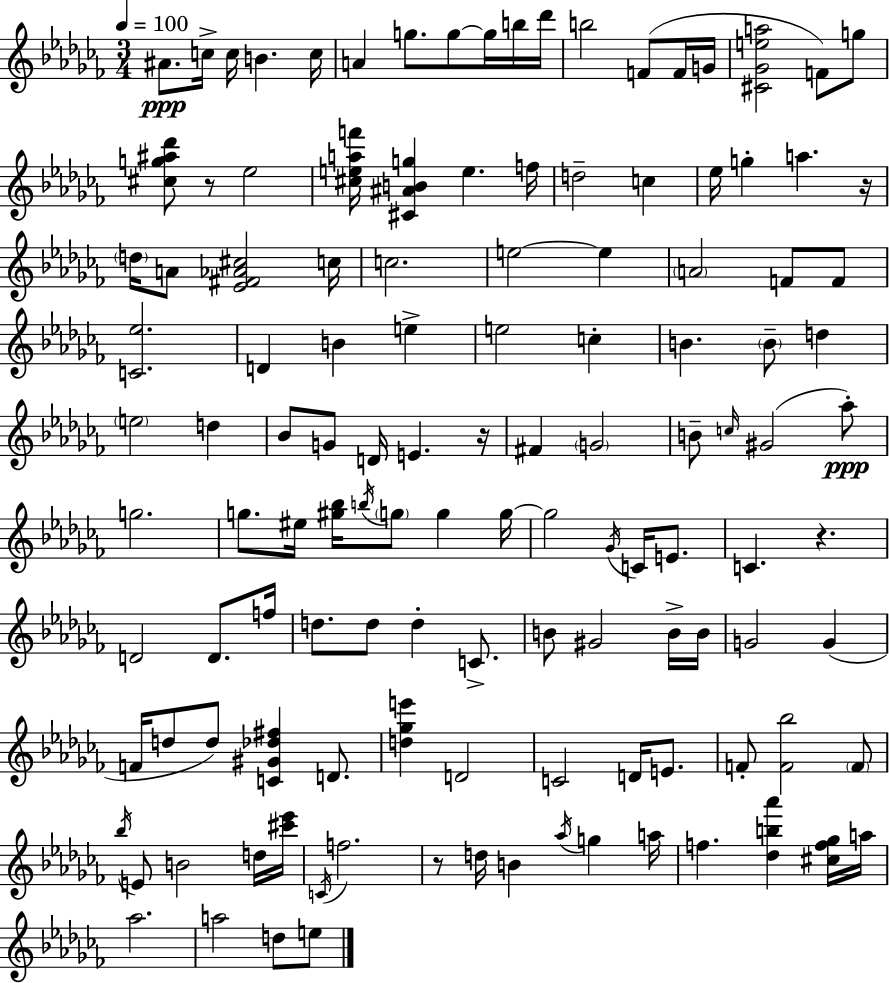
{
  \clef treble
  \numericTimeSignature
  \time 3/4
  \key aes \minor
  \tempo 4 = 100
  ais'8.\ppp c''16-> c''16 b'4. c''16 | a'4 g''8. g''8~ g''16 b''16 des'''16 | b''2 f'8( f'16 g'16 | <cis' ges' e'' a''>2 f'8) g''8 | \break <cis'' g'' ais'' des'''>8 r8 ees''2 | <cis'' e'' a'' f'''>16 <cis' ais' b' g''>4 e''4. f''16 | d''2-- c''4 | ees''16 g''4-. a''4. r16 | \break \parenthesize d''16 a'8 <ees' fis' aes' cis''>2 c''16 | c''2. | e''2~ e''4 | \parenthesize a'2 f'8 f'8 | \break <c' ees''>2. | d'4 b'4 e''4-> | e''2 c''4-. | b'4. \parenthesize b'8-- d''4 | \break \parenthesize e''2 d''4 | bes'8 g'8 d'16 e'4. r16 | fis'4 \parenthesize g'2 | b'8-- \grace { c''16 }( gis'2 aes''8-.\ppp) | \break g''2. | g''8. eis''16 <gis'' bes''>16 \acciaccatura { b''16 } \parenthesize g''8 g''4 g''16~ | g''2 \acciaccatura { ges'16 } c'16 e'8. | c'4. r4. | \break d'2 d'8. f''16 | d''8. d''8 d''4-. c'8.-> | b'8 gis'2 b'16-> b'16 | g'2 g'4( | \break f'16 d''8 d''8) <c' gis' des'' fis''>4 d'8. | <d'' ges'' e'''>4 d'2 | c'2 d'16 e'8. | f'8-. <f' bes''>2 \parenthesize f'8 | \break \acciaccatura { bes''16 } e'8 b'2 d''16 <cis''' ees'''>16 | \acciaccatura { c'16 } f''2. | r8 d''16 b'4 \acciaccatura { aes''16 } g''4 a''16 | f''4. <des'' b'' aes'''>4 <cis'' f'' ges''>16 a''16 | \break aes''2. | a''2 d''8 e''8 | \bar "|."
}